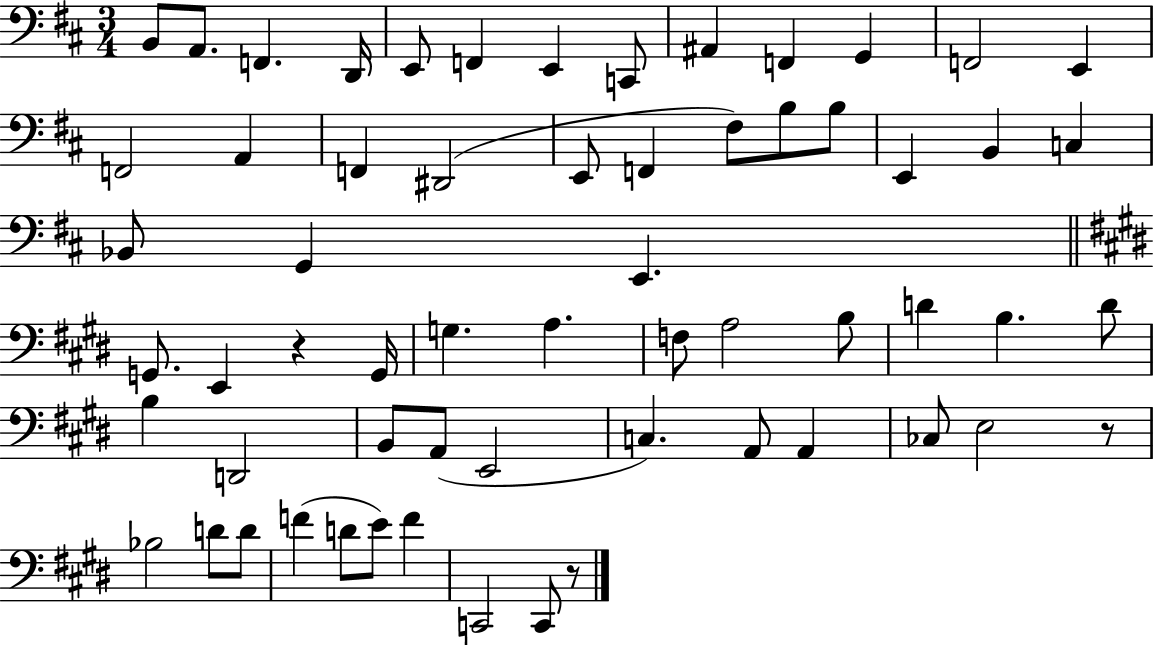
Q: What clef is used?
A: bass